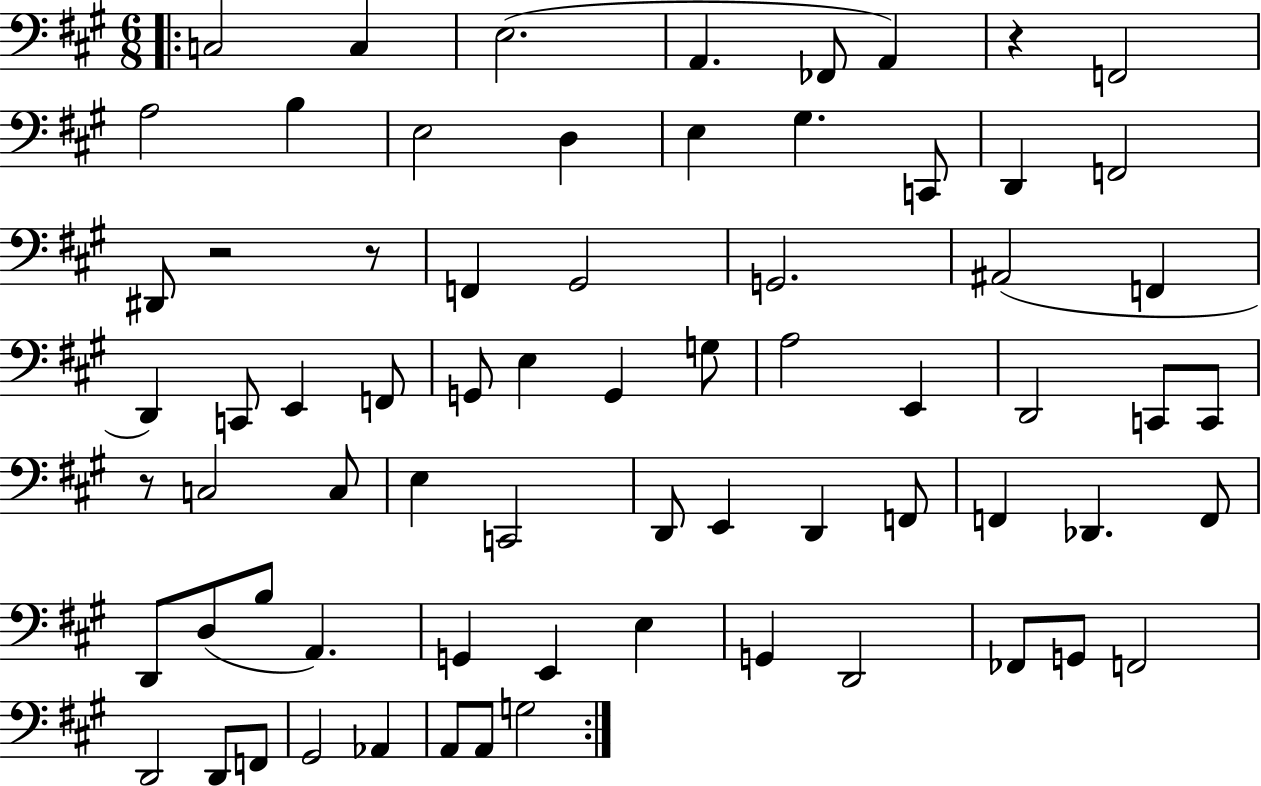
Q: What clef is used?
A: bass